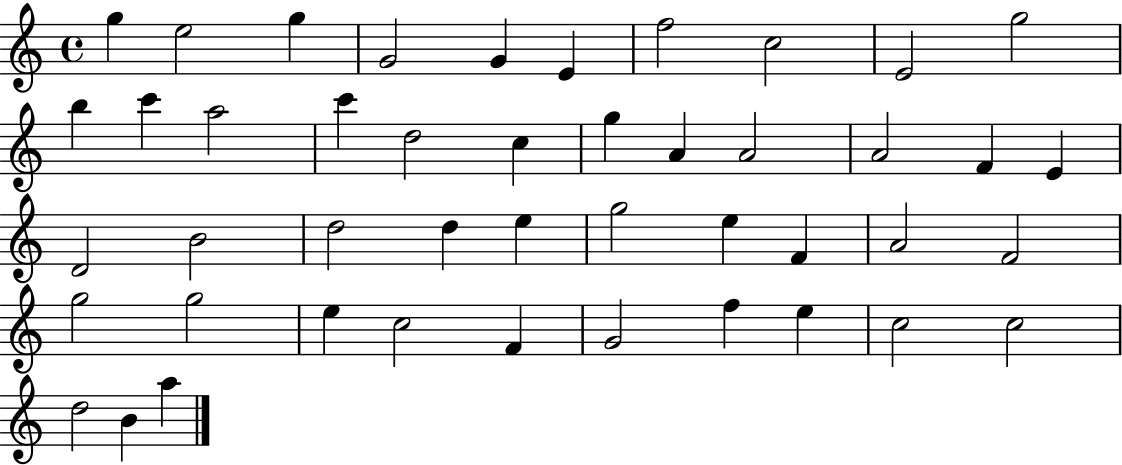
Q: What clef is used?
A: treble